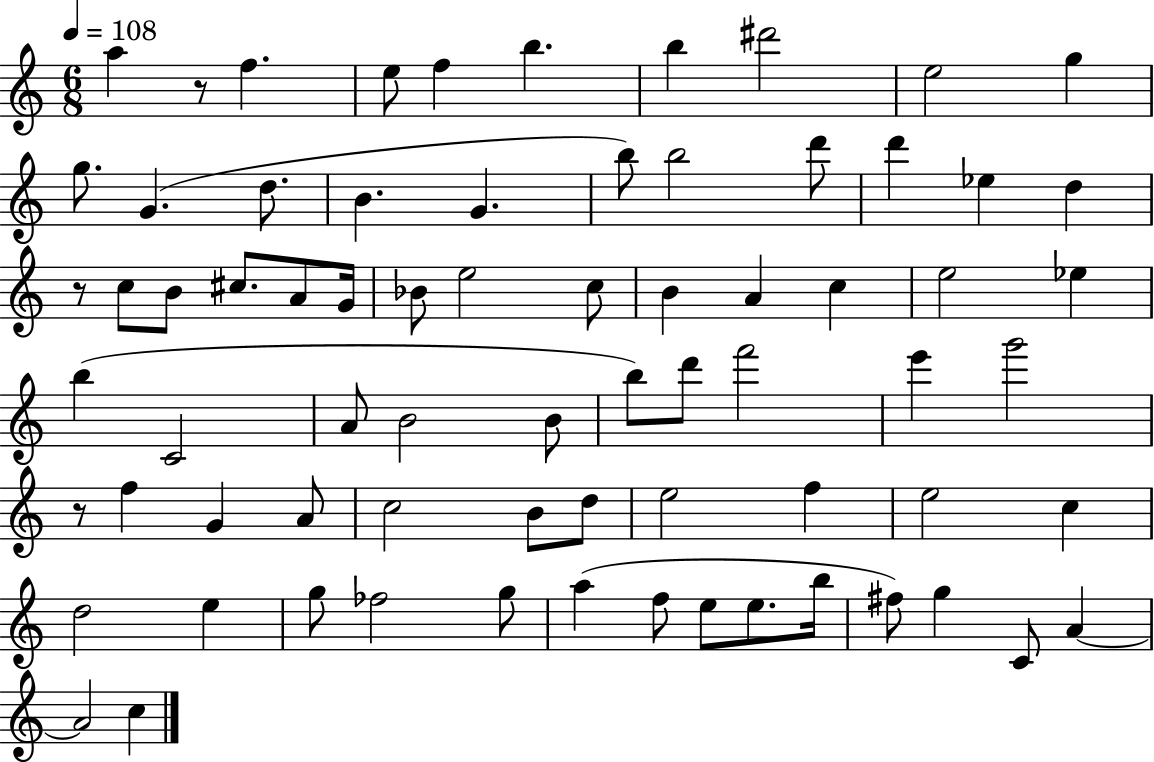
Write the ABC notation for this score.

X:1
T:
M:6/8
L:1/8
Q:1/4=108
K:C
a2 z f3 | e f2 b3 | b2 ^d'4 | e4 g2 |
g3/2 (G3 d3/2 | B3 G3 | b) b4 d' | d'2 _e2 d2 |
z c B ^c3/2 A G/2 | _B e4 c | B2 A2 c2 | e4 _e2 |
(b2 C4 | A B4 B | b) d' f'4 | e'2 g'4 |
z f2 G2 A | c4 B d | e4 f2 | e4 c2 |
d4 e2 | g _f4 g | (a2 f e e3/2 b/2 | ^f) g2 C A2- |
A4 c2 |]